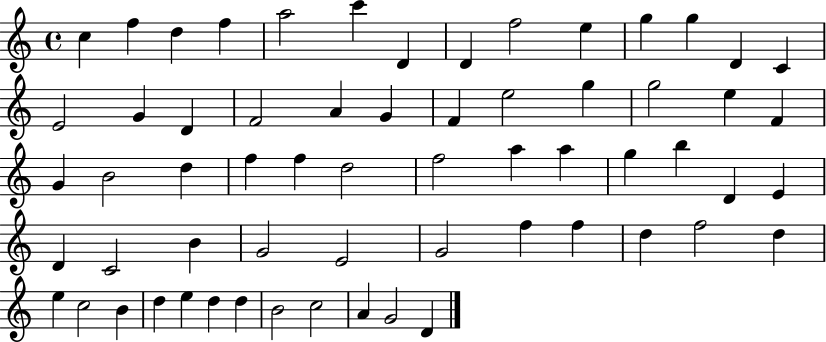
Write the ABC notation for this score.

X:1
T:
M:C
L:1/8
K:C
c2 f2 d2 f2 | a4 c'2 D2 | D2 f4 e2 | g2 g2 D2 C2 |
E4 G2 D2 | F4 A2 G2 | F2 e4 g2 | g4 e2 F2 |
G2 B4 d2 | f2 f2 d4 | f4 a2 a2 | g2 b2 D2 E2 |
D2 C4 B2 | G4 E4 | G4 f2 f2 | d2 f4 d2 |
e2 c4 B2 | d2 e2 d2 d2 | B4 c4 | A2 G4 D2 |]